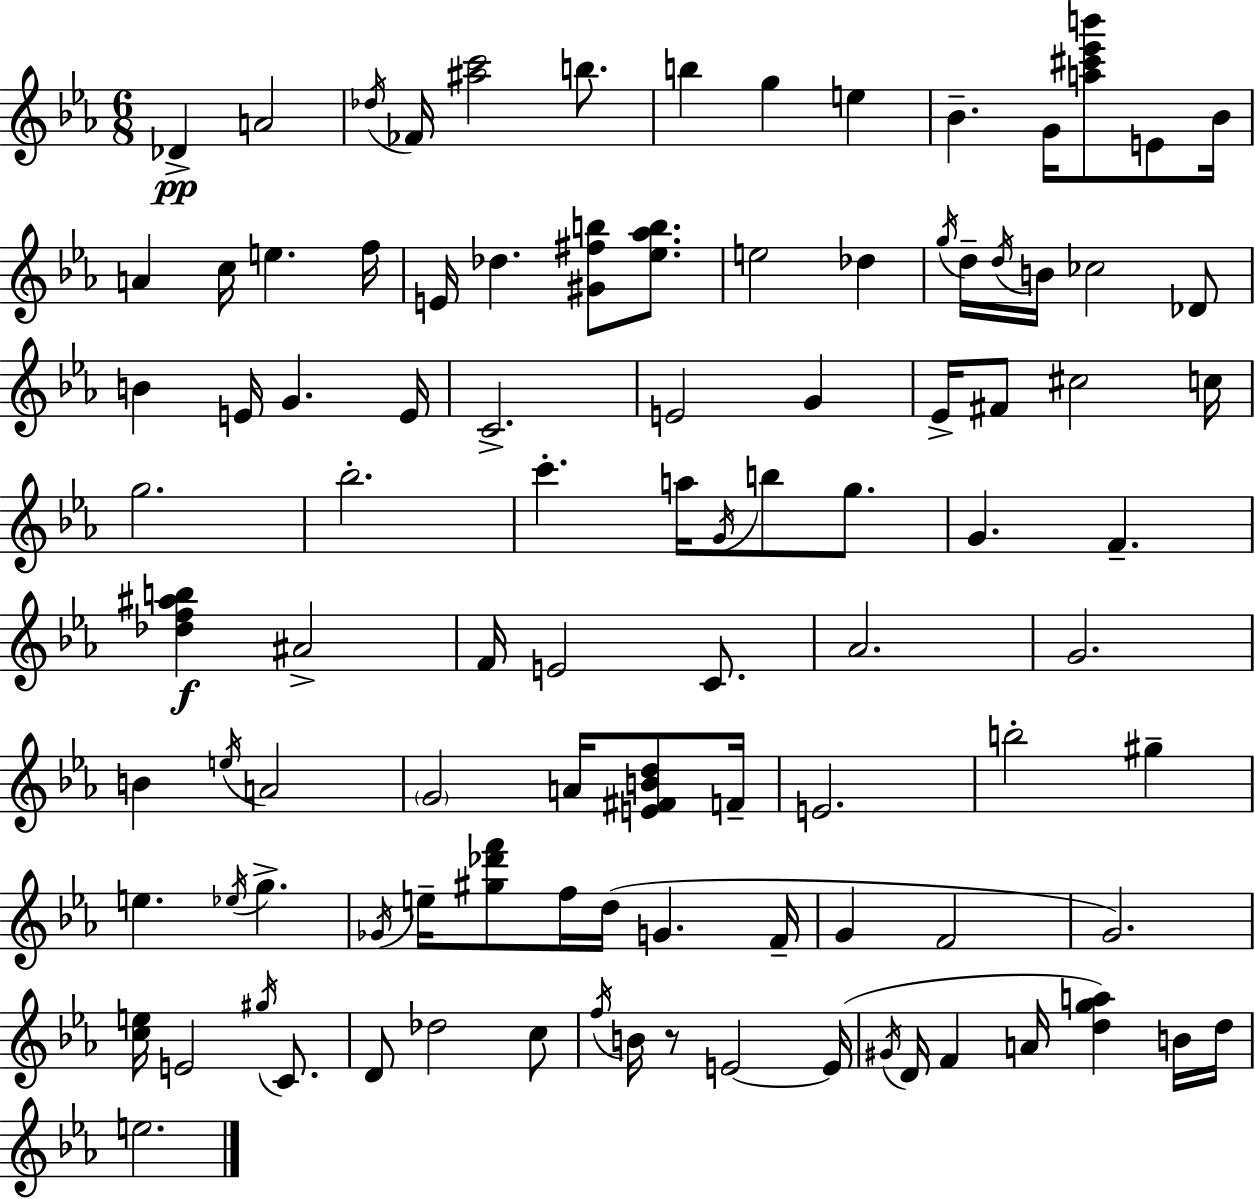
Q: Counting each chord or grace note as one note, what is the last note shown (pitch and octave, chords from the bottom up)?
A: E5